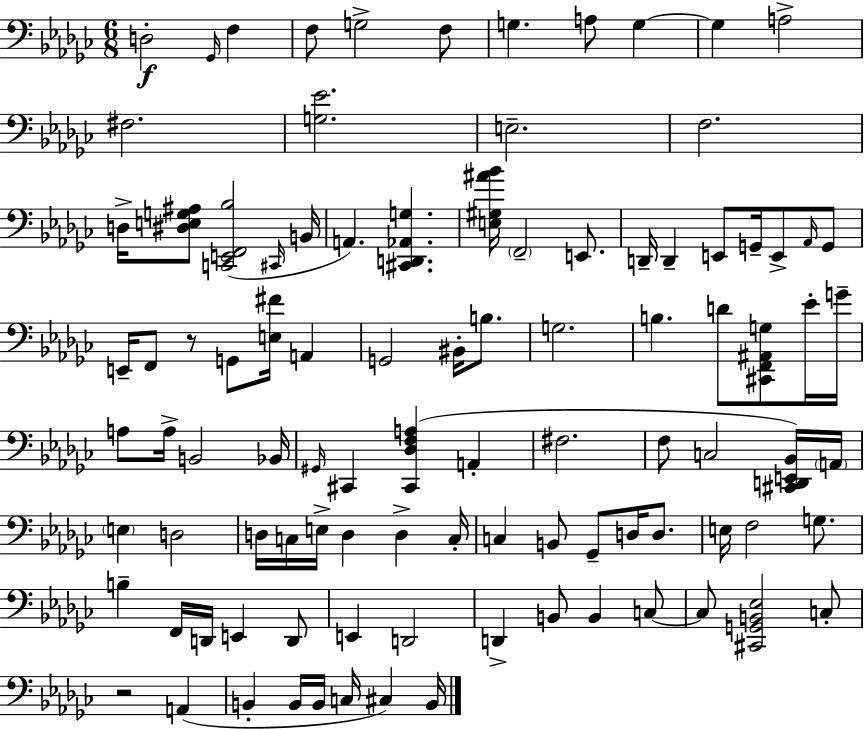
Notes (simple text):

D3/h {Gb2/s} F3/q F3/e G3/h F3/e G3/q. A3/e G3/q G3/q A3/h F#3/h. [G3,Eb4]/h. E3/h. F3/h. D3/s [D#3,E3,G3,A#3]/e [C2,E2,F2,Bb3]/h {C#2/s} B2/s A2/q. [C#2,D2,Ab2,G3]/q. [E3,G#3,A#4,Bb4]/s F2/h E2/e. D2/s D2/q E2/e G2/s E2/e {Ab2/s} G2/e E2/s F2/e R/e G2/e [E3,F#4]/s A2/q G2/h B#2/s B3/e. G3/h. B3/q. D4/e [C#2,F2,A#2,G3]/e Eb4/s G4/s A3/e A3/s B2/h Bb2/s {G#2/s} C#2/q [C#2,Db3,F3,A3]/q A2/q F#3/h. F3/e C3/h [C#2,D2,E2,Bb2]/s A2/s E3/q D3/h D3/s C3/s E3/s D3/q D3/q C3/s C3/q B2/e Gb2/e D3/s D3/e. E3/s F3/h G3/e. B3/q F2/s D2/s E2/q D2/e E2/q D2/h D2/q B2/e B2/q C3/e C3/e [C#2,G2,B2,Eb3]/h C3/e R/h A2/q B2/q B2/s B2/s C3/s C#3/q B2/s